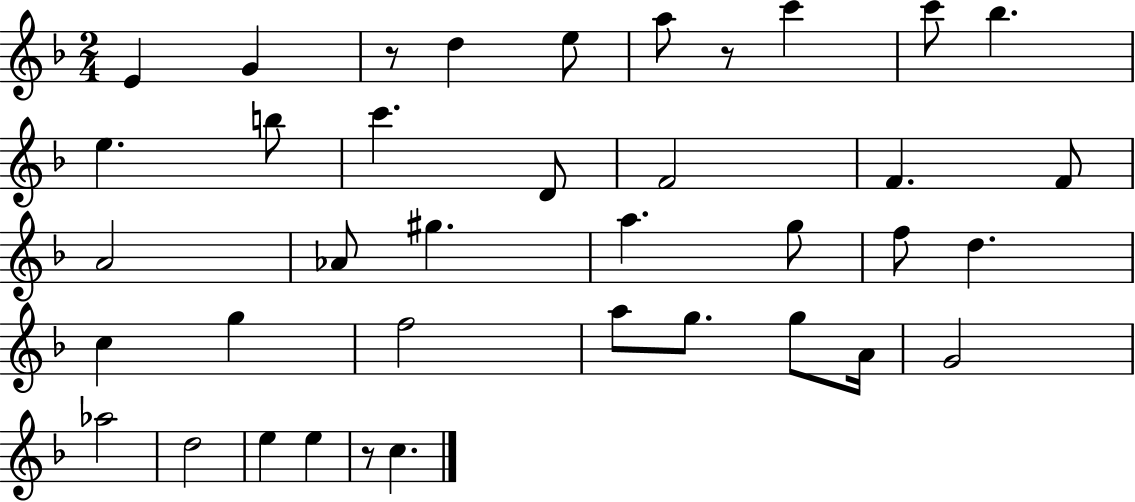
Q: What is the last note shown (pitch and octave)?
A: C5